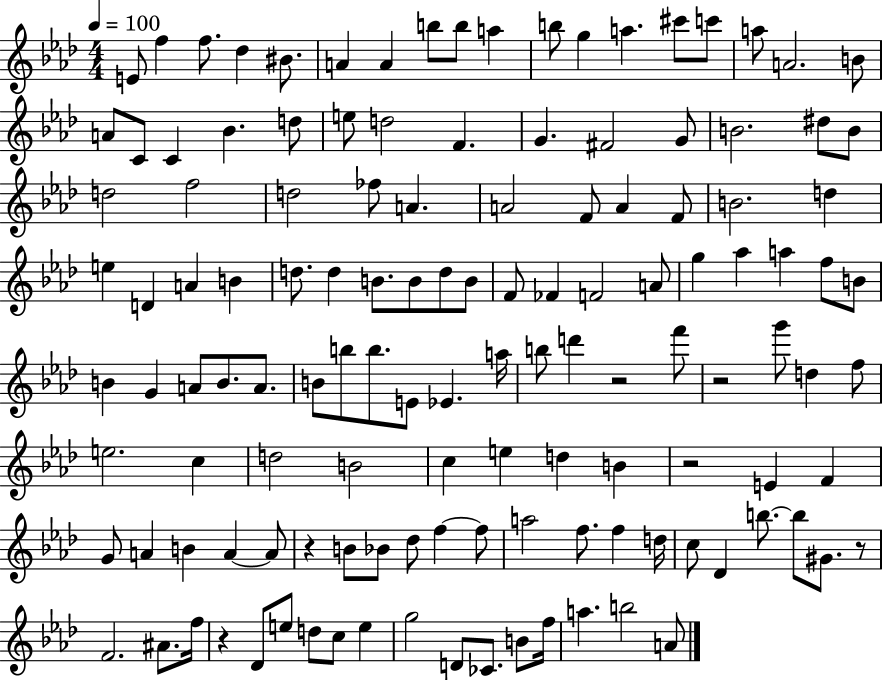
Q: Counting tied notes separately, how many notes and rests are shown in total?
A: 130